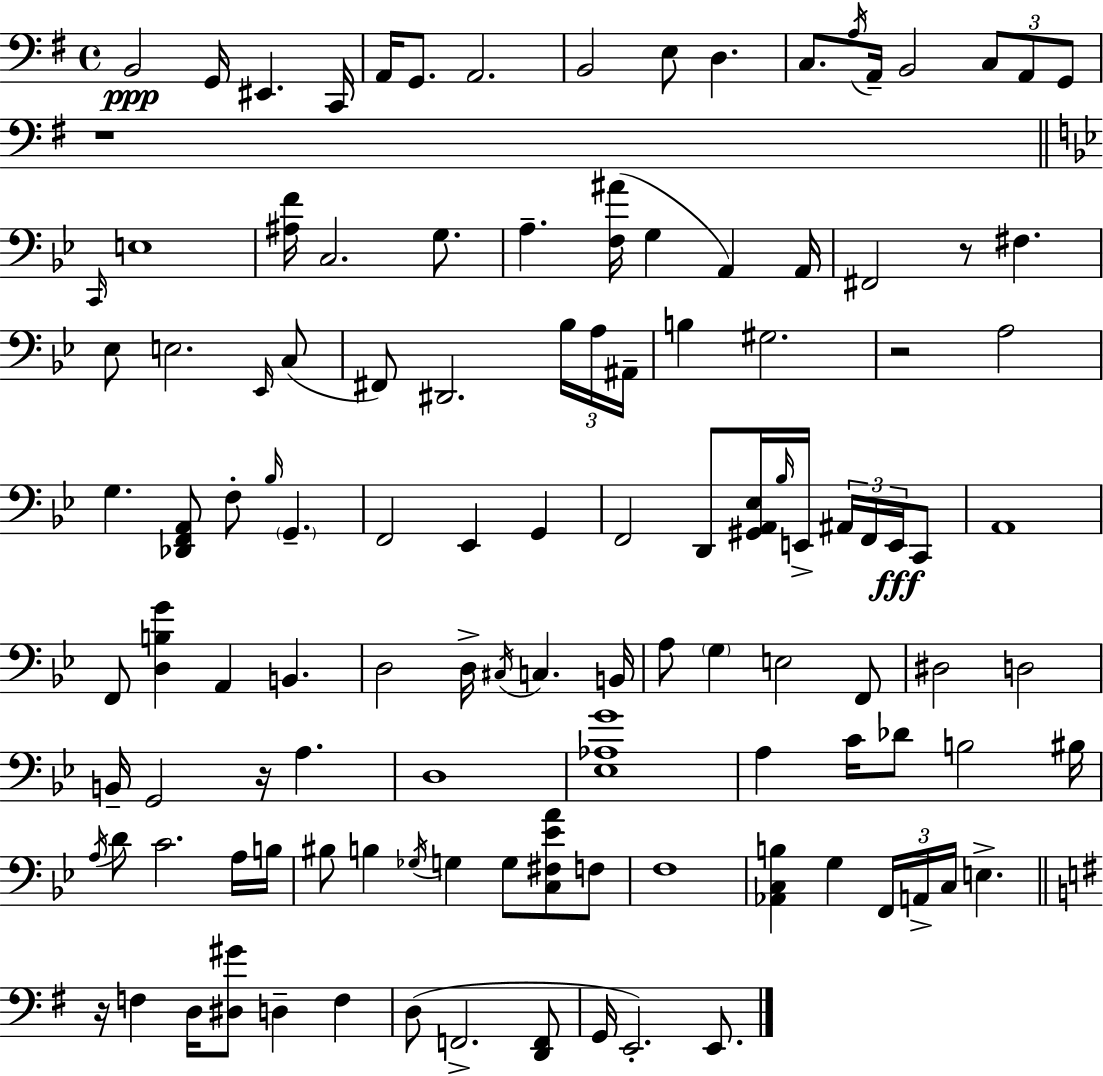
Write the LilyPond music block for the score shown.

{
  \clef bass
  \time 4/4
  \defaultTimeSignature
  \key e \minor
  b,2\ppp g,16 eis,4. c,16 | a,16 g,8. a,2. | b,2 e8 d4. | c8. \acciaccatura { a16 } a,16-- b,2 \tuplet 3/2 { c8 a,8 g,8 } | \break r1 | \bar "||" \break \key bes \major \grace { c,16 } e1 | <ais f'>16 c2. g8. | a4.-- <f ais'>16( g4 a,4) a,16 | fis,2 r8 fis4. | \break ees8 e2. \grace { ees,16 }( c8 | fis,8) dis,2. \tuplet 3/2 { bes16 a16 ais,16-- } | b4 gis2. | r2 a2 | \break g4. <des, f, a,>8 f8-. \grace { bes16 } \parenthesize g,4.-- | f,2 ees,4 g,4 | f,2 d,8 <gis, a, ees>16 \grace { bes16 } e,16-> \tuplet 3/2 { ais,16 f,16 e,16\fff } c,8 | a,1 | \break f,8 <d b g'>4 a,4 b,4. | d2 d16-> \acciaccatura { cis16 } c4. b,16 | a8 \parenthesize g4 e2 f,8 | dis2 d2 | \break b,16-- g,2 r16 a4. | d1 | <ees aes g'>1 | a4 c'16 des'8 b2 bis16 | \break \acciaccatura { a16 } d'8 c'2. a16 b16 | bis8 b4 \acciaccatura { ges16 } g4 g8 <c fis ees' a'>8 f8 | f1 | <aes, c b>4 g4 \tuplet 3/2 { f,16 a,16-> c16 } e4.-> | \break \bar "||" \break \key e \minor r16 f4 d16 <dis gis'>8 d4-- f4 | d8( f,2.-> <d, f,>8 | g,16 e,2.-.) e,8. | \bar "|."
}